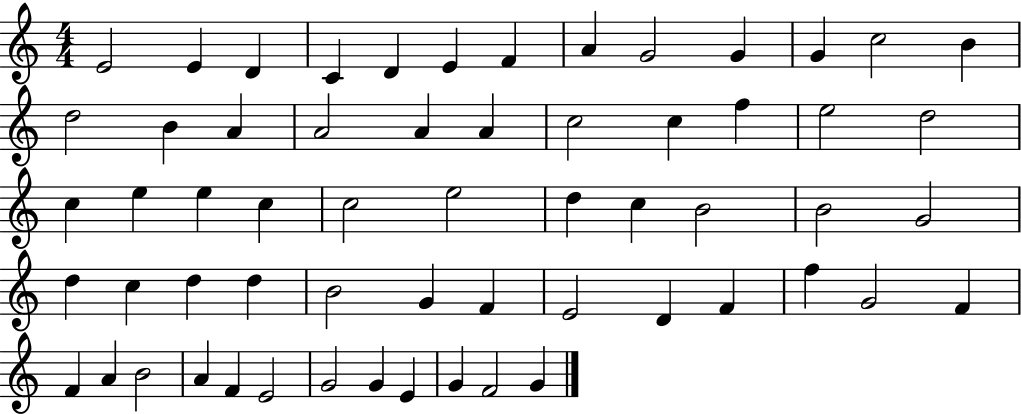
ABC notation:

X:1
T:
M:4/4
L:1/8
K:C
E4 E2 D2 | C2 D2 E2 F2 | A2 G4 G2 | G2 c4 B2 |
d4 B2 A2 | A4 A2 A2 | c4 c2 f2 | e4 d4 |
c2 e2 e2 c2 | c4 e4 | d2 c2 B4 | B4 G4 |
d2 c2 d2 d2 | B4 G2 F2 | E4 D2 F2 | f2 G4 F2 |
F2 A2 B4 | A2 F2 E4 | G4 G2 E2 | G2 F4 G2 |]